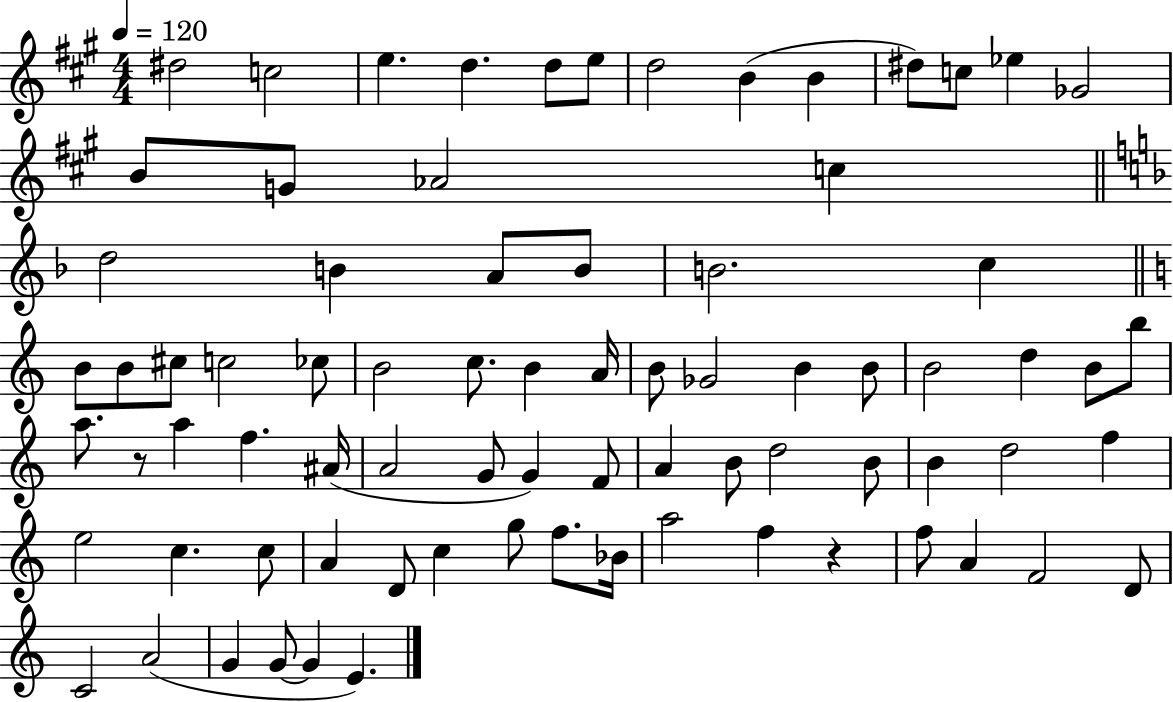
X:1
T:
M:4/4
L:1/8
Q:1/4=120
K:A
^d4 =c4 | e3 d3 d e | d4 (B2 B2 | ^d) =c _e2 _G4 |
B =G _A4 =c2 ||
K:F
d4 =B2 A =B | =B6 c2 ||
K:C
B B ^c =c4 _c | B4 c3/2 B2 A/2 | B _G4 B2 B | B4 d2 B b |
a3/2 z a2 f3 (^A/2 | A4 G G2) F | A2 B d4 B | B2 d4 f2 |
e4 c3 c | A2 D c2 g f3/2 _B/2 | a4 f2 z2 | f A2 F4 D |
C4 (A4 | G2 G- G2 E3) |]